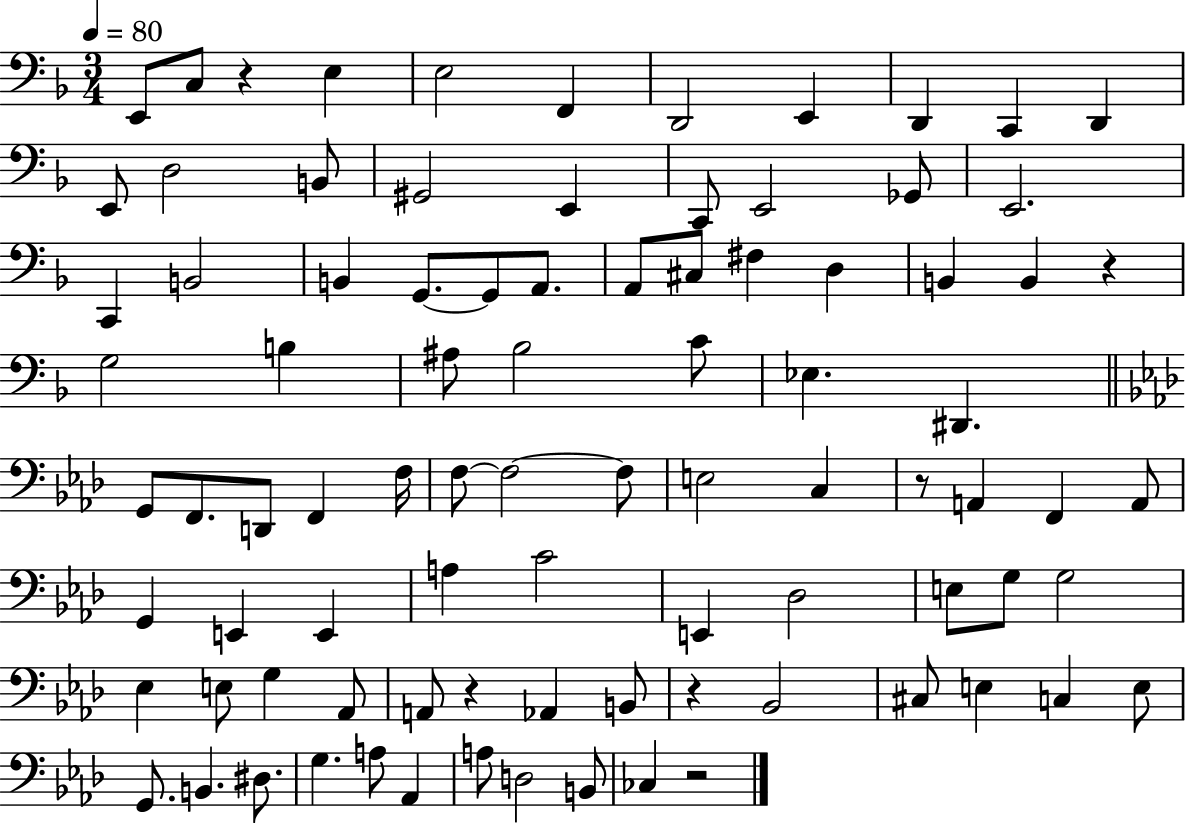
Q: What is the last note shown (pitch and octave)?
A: Cb3